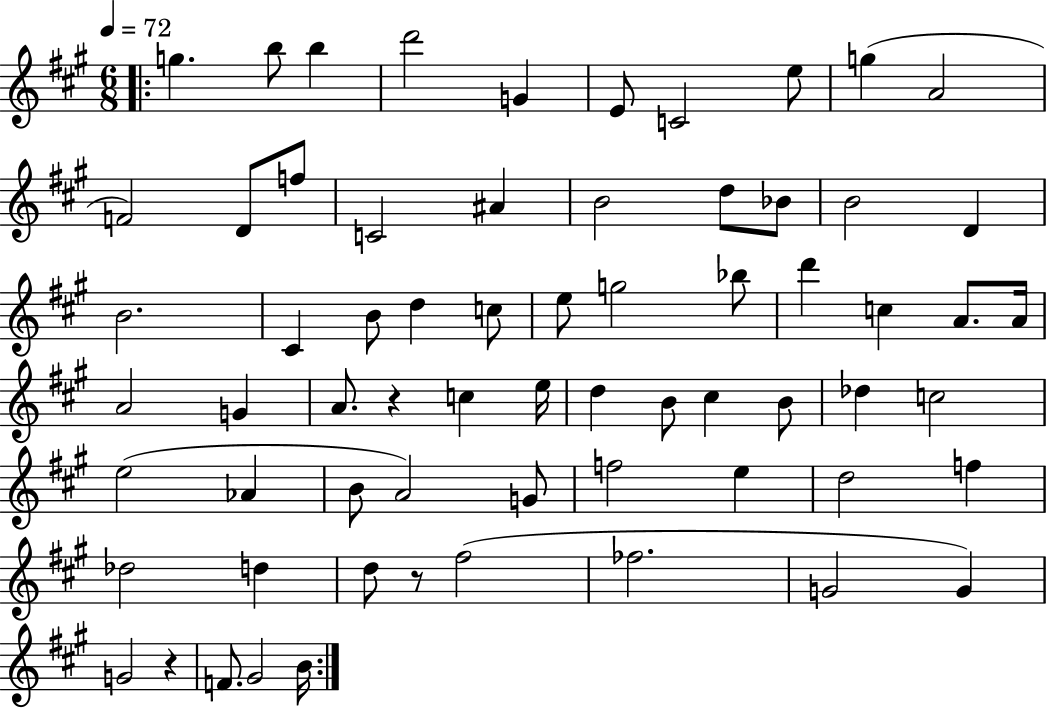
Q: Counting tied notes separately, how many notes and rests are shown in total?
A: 66